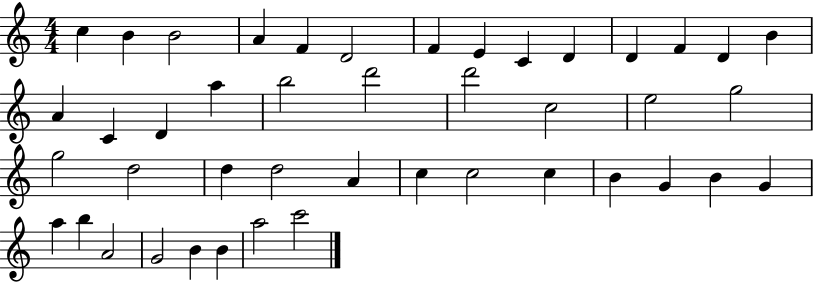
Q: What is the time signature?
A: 4/4